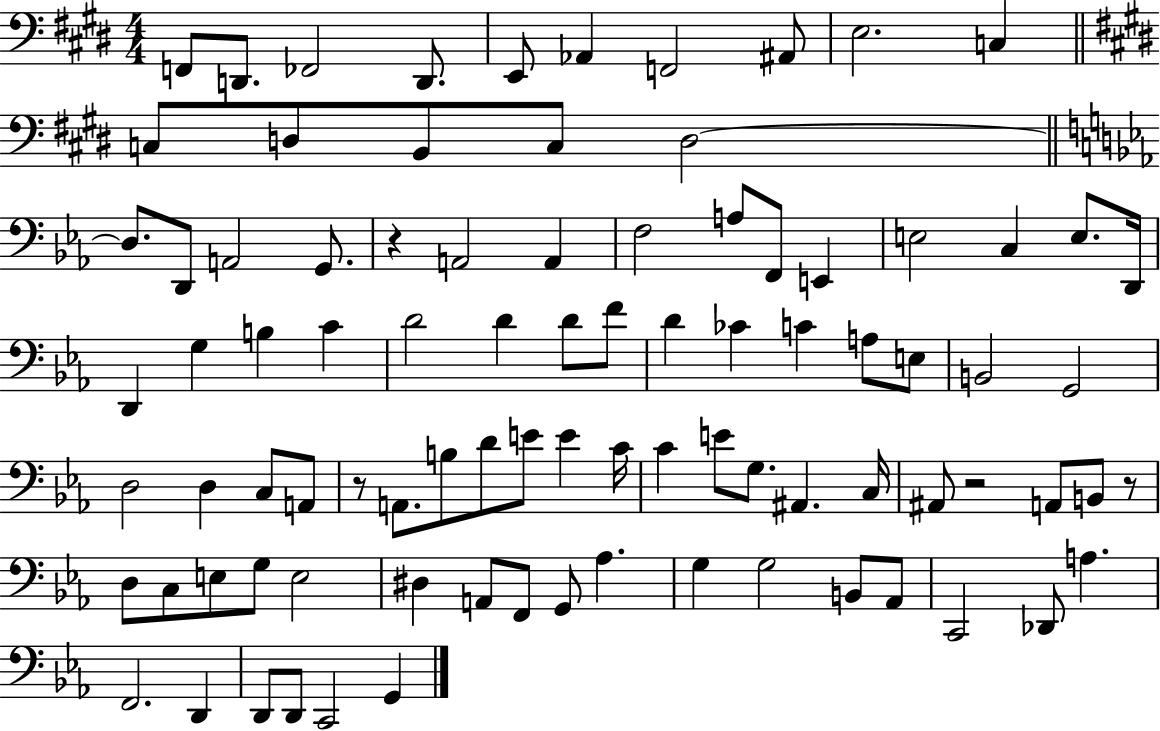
{
  \clef bass
  \numericTimeSignature
  \time 4/4
  \key e \major
  f,8 d,8. fes,2 d,8. | e,8 aes,4 f,2 ais,8 | e2. c4 | \bar "||" \break \key e \major c8 d8 b,8 c8 d2~ | \bar "||" \break \key c \minor d8. d,8 a,2 g,8. | r4 a,2 a,4 | f2 a8 f,8 e,4 | e2 c4 e8. d,16 | \break d,4 g4 b4 c'4 | d'2 d'4 d'8 f'8 | d'4 ces'4 c'4 a8 e8 | b,2 g,2 | \break d2 d4 c8 a,8 | r8 a,8. b8 d'8 e'8 e'4 c'16 | c'4 e'8 g8. ais,4. c16 | ais,8 r2 a,8 b,8 r8 | \break d8 c8 e8 g8 e2 | dis4 a,8 f,8 g,8 aes4. | g4 g2 b,8 aes,8 | c,2 des,8 a4. | \break f,2. d,4 | d,8 d,8 c,2 g,4 | \bar "|."
}